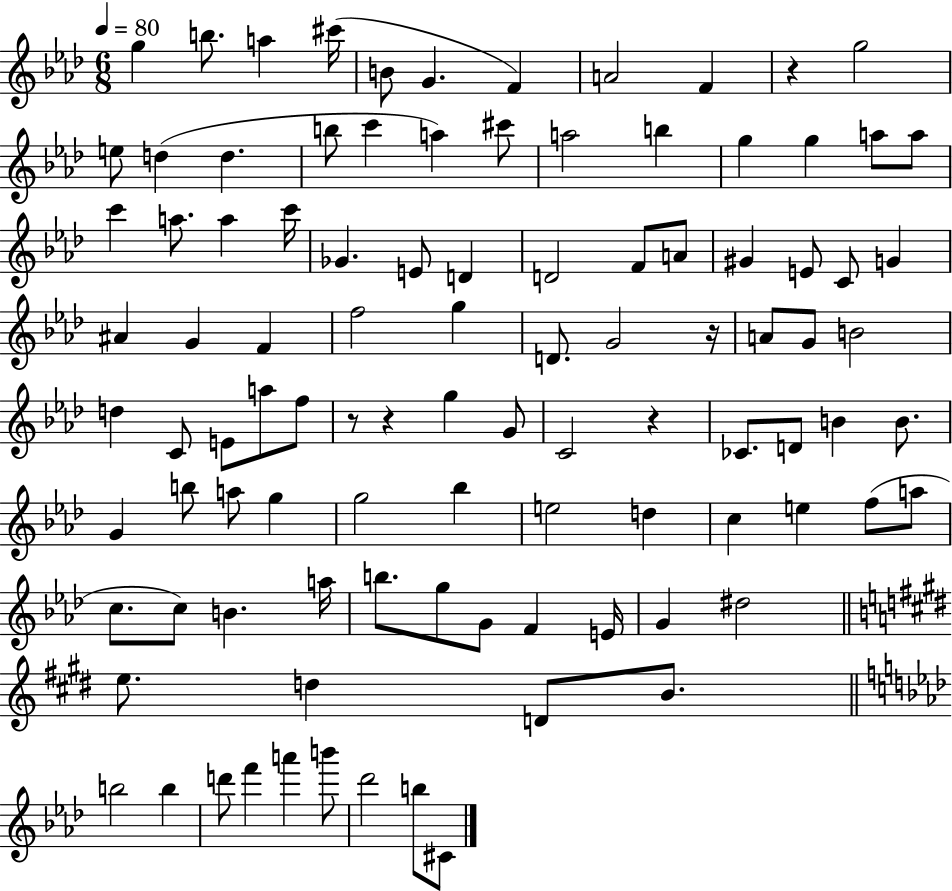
X:1
T:
M:6/8
L:1/8
Q:1/4=80
K:Ab
g2 =b3/2 =a2 (^c'/2 | =B G3 F2) | =A4 F2 | z2 g4 |
=e (=d2 =d3 | =b c'2 =a2) ^c' | =a4 =b2 | g2 g2 =a =a |
c'2 =a3/2 =a2 c'/2 | _G3 =E =D2 | =D4 F =A | ^G2 =E C =G2 |
^A2 G2 F2 | f4 g2 | =D3/2 G4 z/2 | =A G =B4 |
=d2 C =E =a f | z z2 g2 G | C4 z2 | _C3/2 =D =B2 =B3/2 |
G2 =b =a g2 | g4 b2 | =e4 =d2 | c2 =e2 (f =a |
c3/2 c) =B3 =a/2 | =b3/2 g G F2 =E/2 | G2 ^d4 ||
K:E
e3/2 =d2 =D B3/2 ||
K:Ab
=b4 =b2 | =d' f'2 =a'2 =b' | d'4 =b ^C |]